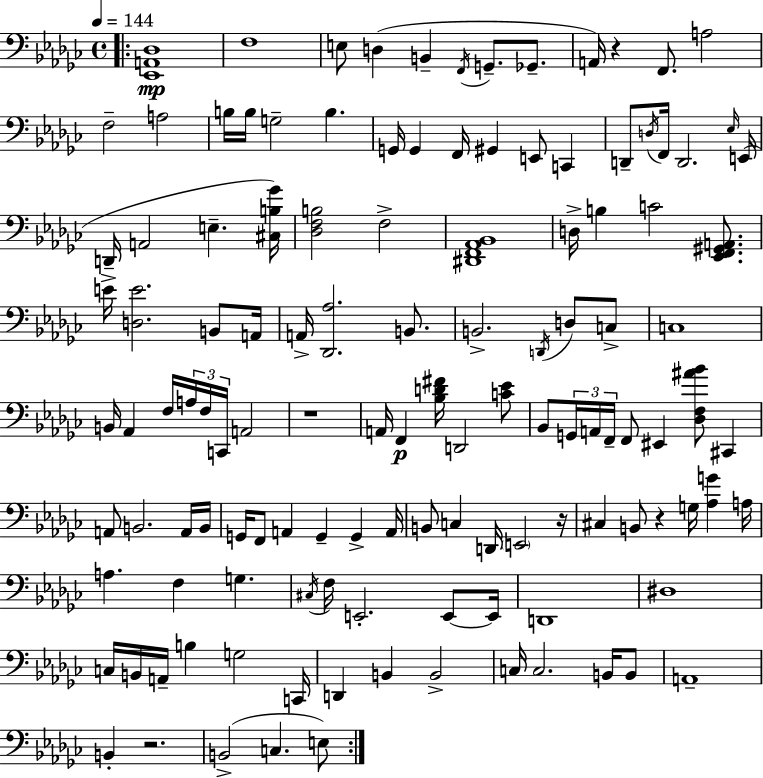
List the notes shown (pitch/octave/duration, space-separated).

[Eb2,A2,Db3]/w F3/w E3/e D3/q B2/q {F2/s} G2/e. Gb2/e. A2/s R/q F2/e. A3/h F3/h A3/h B3/s B3/s G3/h B3/q. G2/s G2/q F2/s G#2/q E2/e C2/q D2/e {D3/s} F2/s D2/h. {Eb3/s} E2/s D2/s A2/h E3/q. [C#3,B3,Gb4]/s [Db3,F3,B3]/h F3/h [D#2,F2,Ab2,Bb2]/w D3/s B3/q C4/h [Eb2,F2,G#2,A2]/e. E4/s [D3,E4]/h. B2/e A2/s A2/s [Db2,Ab3]/h. B2/e. B2/h. {D2/s} D3/e C3/e C3/w B2/s Ab2/q F3/s 3(A3/s F3/s C2/s) A2/h R/w A2/s F2/q [Bb3,D4,F#4]/s D2/h [C4,Eb4]/e Bb2/e 3(G2/s A2/s F2/s) F2/e E#2/q [Db3,F3,A#4,Bb4]/e C#2/q A2/e B2/h. A2/s B2/s G2/s F2/e A2/q G2/q G2/q A2/s B2/e C3/q D2/s E2/h R/s C#3/q B2/e R/q G3/s [Ab3,G4]/q A3/s A3/q. F3/q G3/q. {C#3/s} F3/s E2/h. E2/e E2/s D2/w D#3/w C3/s B2/s A2/s B3/q G3/h C2/s D2/q B2/q B2/h C3/s C3/h. B2/s B2/e A2/w B2/q R/h. B2/h C3/q. E3/e